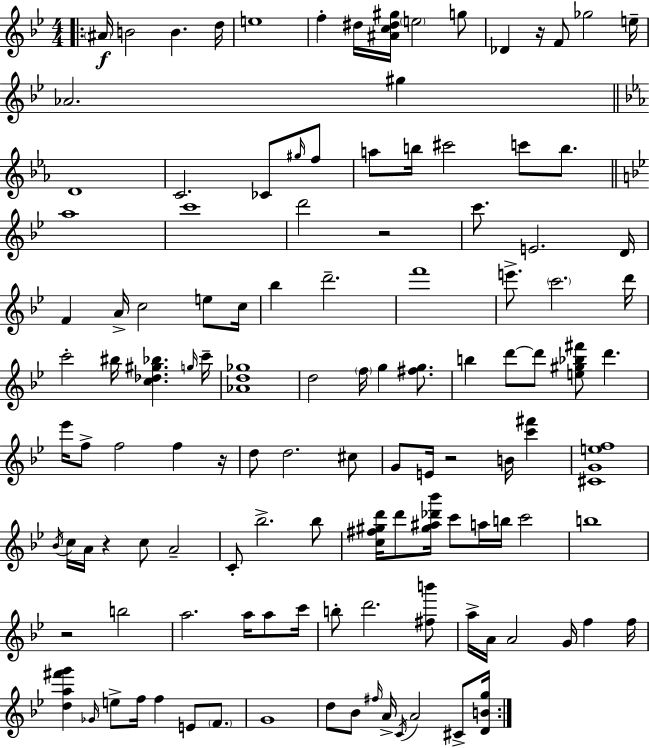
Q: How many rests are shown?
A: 6